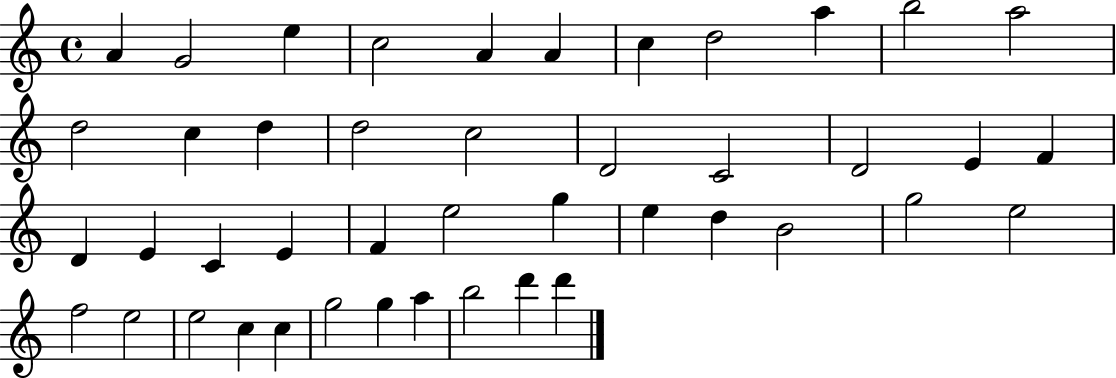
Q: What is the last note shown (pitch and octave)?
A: D6